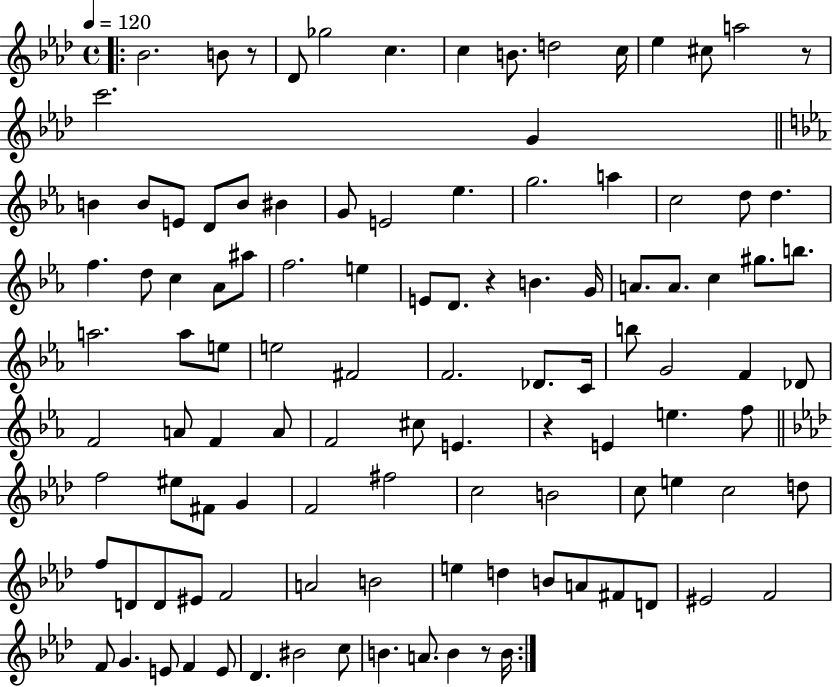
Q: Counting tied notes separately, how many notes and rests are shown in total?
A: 110